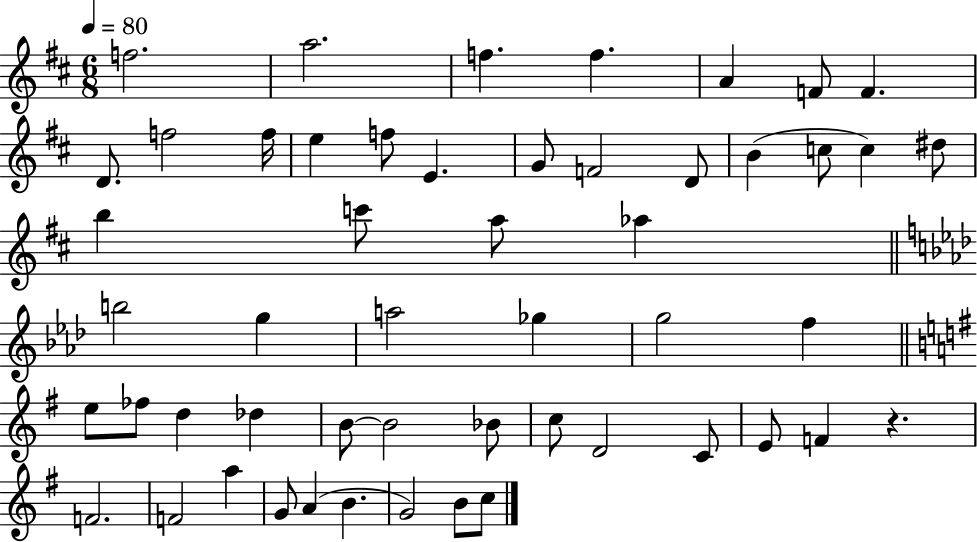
{
  \clef treble
  \numericTimeSignature
  \time 6/8
  \key d \major
  \tempo 4 = 80
  f''2. | a''2. | f''4. f''4. | a'4 f'8 f'4. | \break d'8. f''2 f''16 | e''4 f''8 e'4. | g'8 f'2 d'8 | b'4( c''8 c''4) dis''8 | \break b''4 c'''8 a''8 aes''4 | \bar "||" \break \key f \minor b''2 g''4 | a''2 ges''4 | g''2 f''4 | \bar "||" \break \key g \major e''8 fes''8 d''4 des''4 | b'8~ b'2 bes'8 | c''8 d'2 c'8 | e'8 f'4 r4. | \break f'2. | f'2 a''4 | g'8 a'4( b'4. | g'2) b'8 c''8 | \break \bar "|."
}